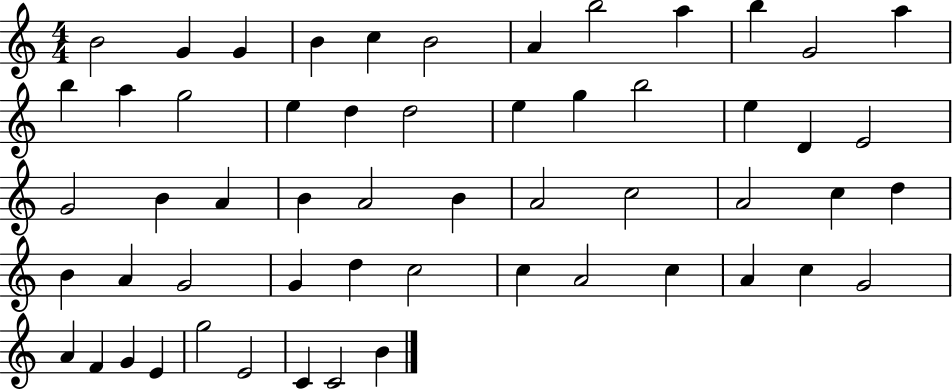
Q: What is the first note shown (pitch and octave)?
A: B4